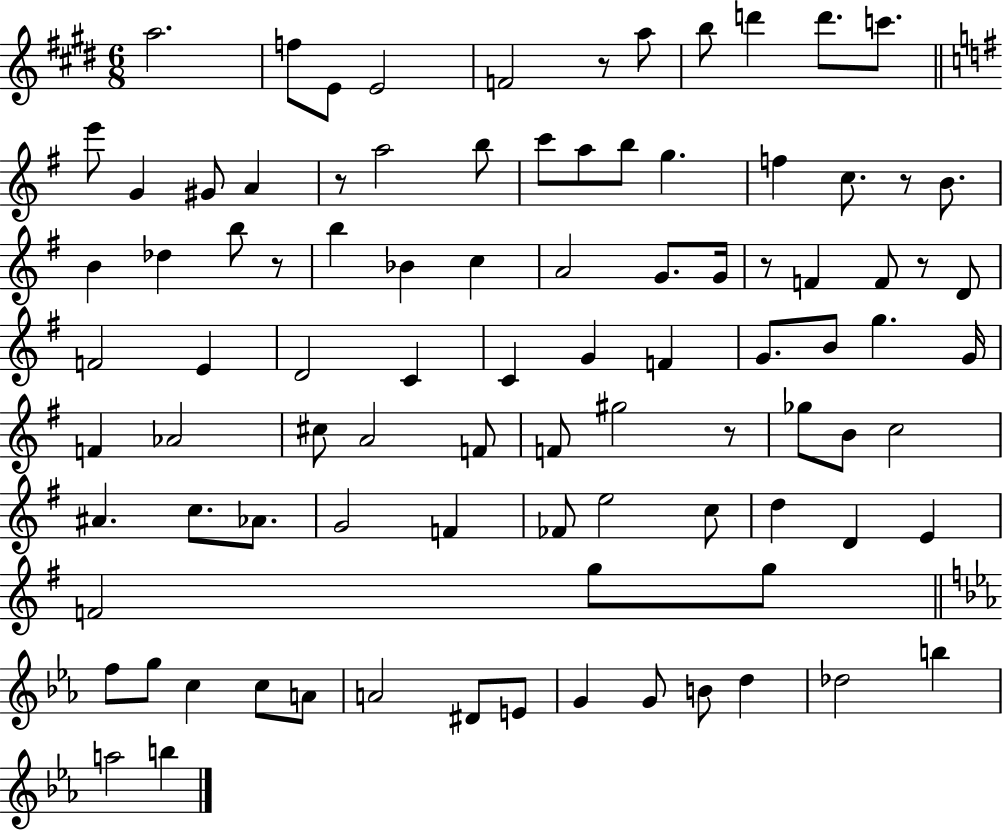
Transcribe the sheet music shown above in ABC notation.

X:1
T:
M:6/8
L:1/8
K:E
a6 | =f E E4 | =F4 z a | b =d'2 =d'3/2 =c'3/2 ||
K:G
e' G2 ^G A2 | z a4 b | c' a b g3 | =f2 c3/2 z B3/2 |
B2 _d2 b z | b2 _B2 c2 | A4 G3/2 G/2 | z =F2 =F z D |
=F4 E2 | D4 C2 | C2 G2 =F2 | G3/2 B g3 G/2 |
=F2 _A4 | ^c A4 =F | =F ^g4 z | _g B c4 |
^A3 c3/2 _A3/2 | G4 =F2 | _F e4 c | d2 D2 E2 |
=F4 g g ||
K:Eb
f g c2 c =A | =A4 ^D =E | G2 G =B d2 | _d4 =b2 |
=a4 =b2 |]